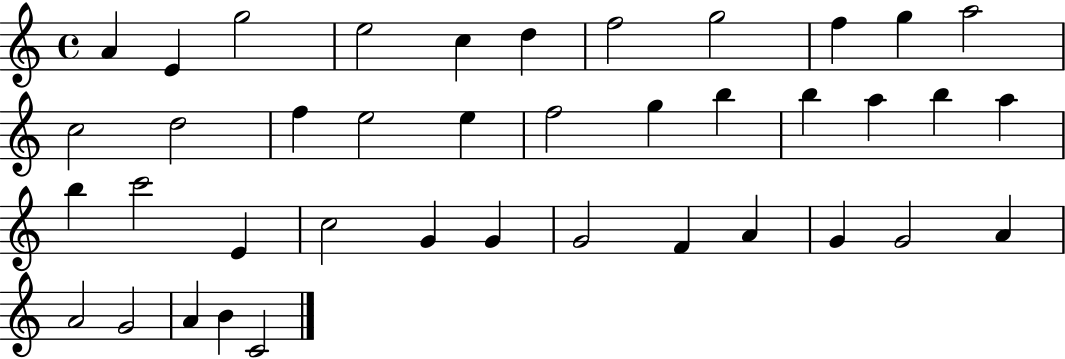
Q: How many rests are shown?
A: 0